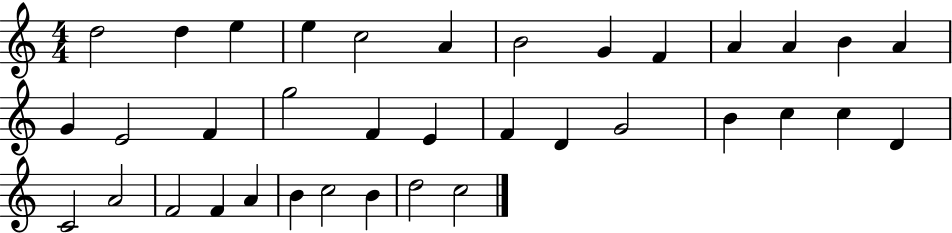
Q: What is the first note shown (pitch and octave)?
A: D5